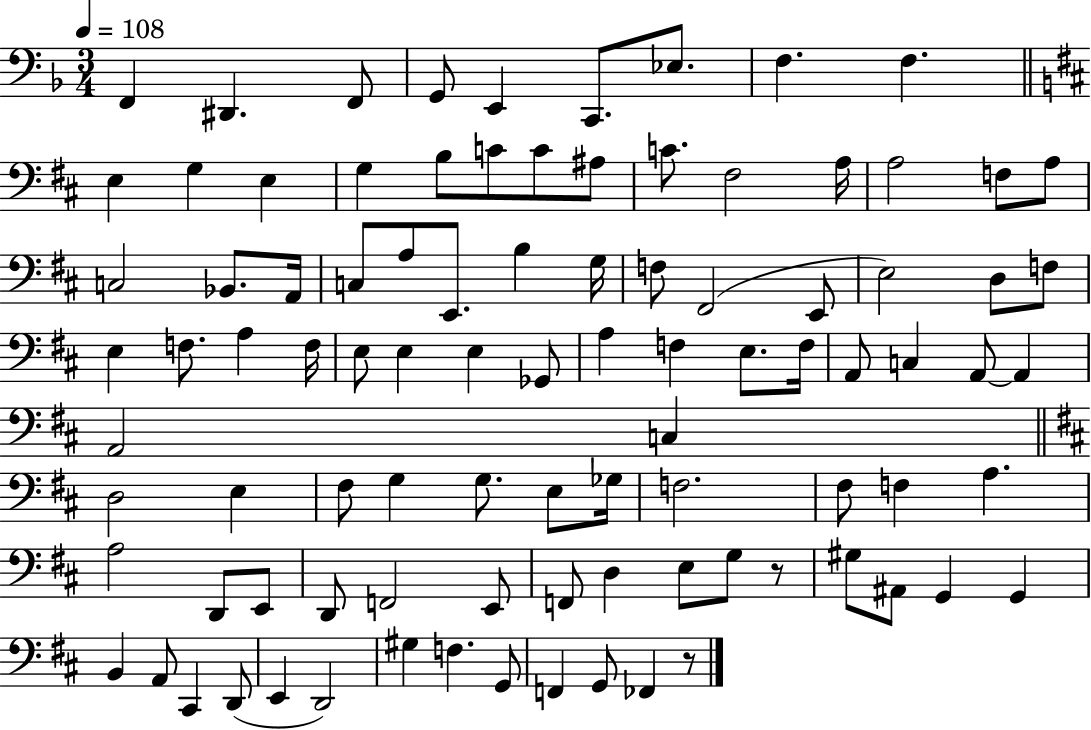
F2/q D#2/q. F2/e G2/e E2/q C2/e. Eb3/e. F3/q. F3/q. E3/q G3/q E3/q G3/q B3/e C4/e C4/e A#3/e C4/e. F#3/h A3/s A3/h F3/e A3/e C3/h Bb2/e. A2/s C3/e A3/e E2/e. B3/q G3/s F3/e F#2/h E2/e E3/h D3/e F3/e E3/q F3/e. A3/q F3/s E3/e E3/q E3/q Gb2/e A3/q F3/q E3/e. F3/s A2/e C3/q A2/e A2/q A2/h C3/q D3/h E3/q F#3/e G3/q G3/e. E3/e Gb3/s F3/h. F#3/e F3/q A3/q. A3/h D2/e E2/e D2/e F2/h E2/e F2/e D3/q E3/e G3/e R/e G#3/e A#2/e G2/q G2/q B2/q A2/e C#2/q D2/e E2/q D2/h G#3/q F3/q. G2/e F2/q G2/e Fb2/q R/e